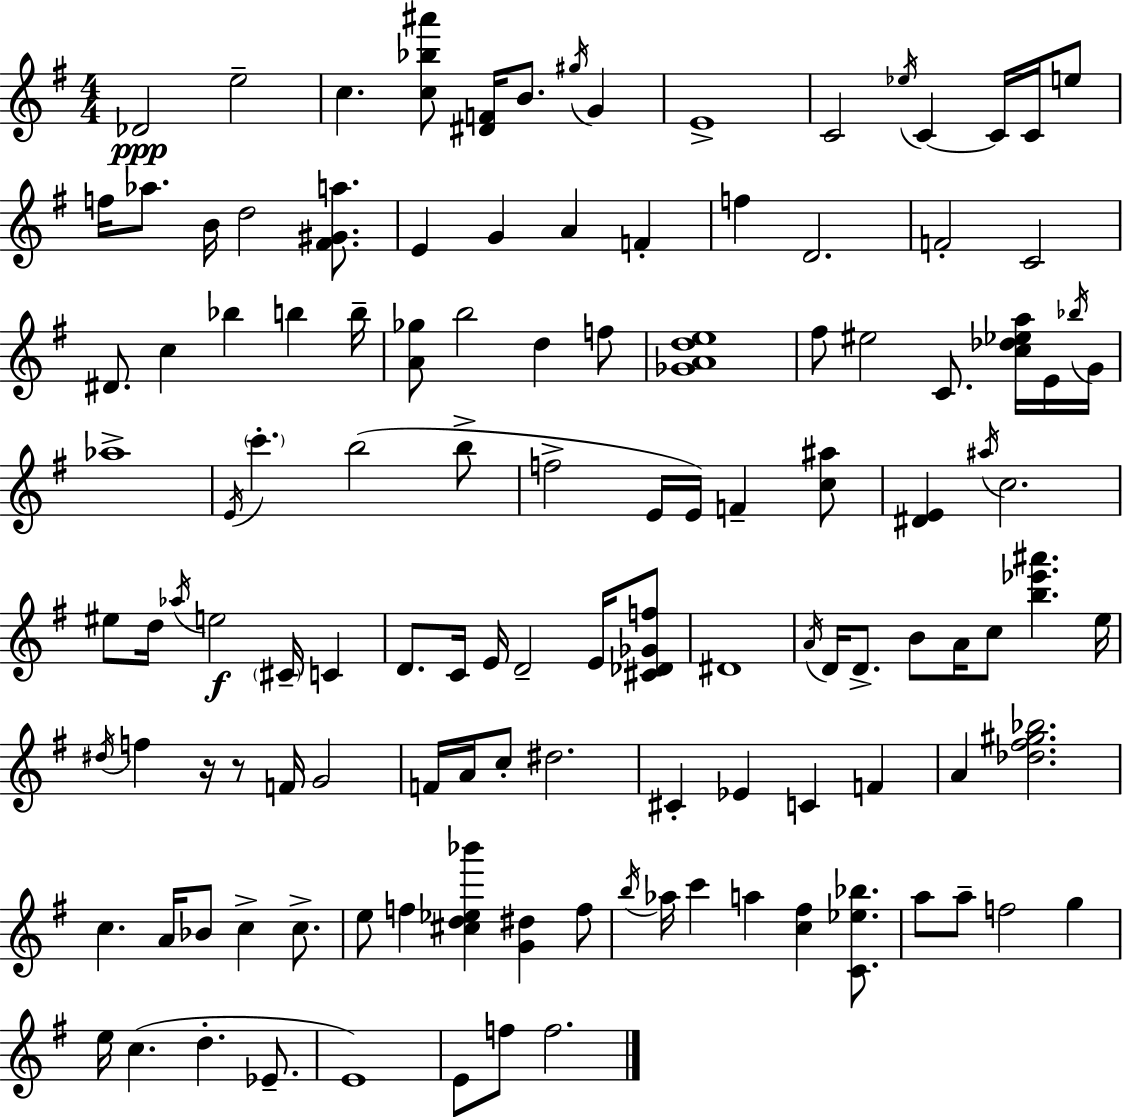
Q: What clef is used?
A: treble